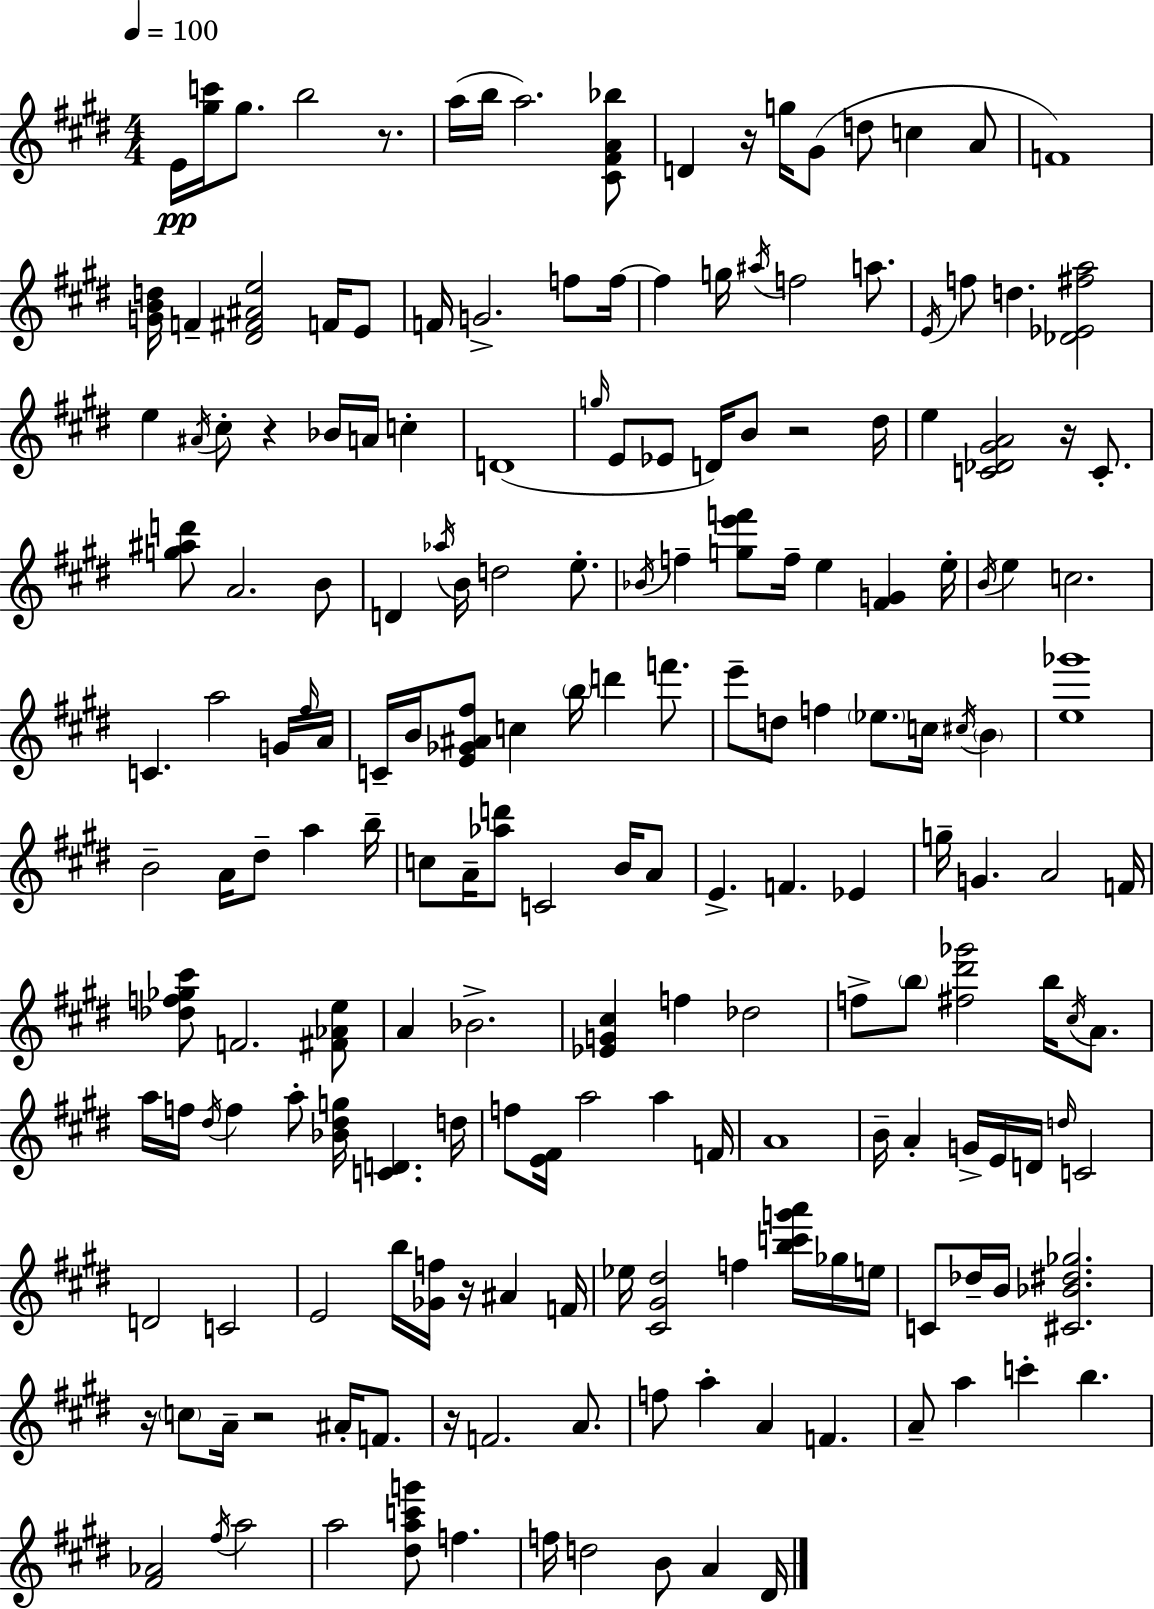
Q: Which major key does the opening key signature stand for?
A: E major